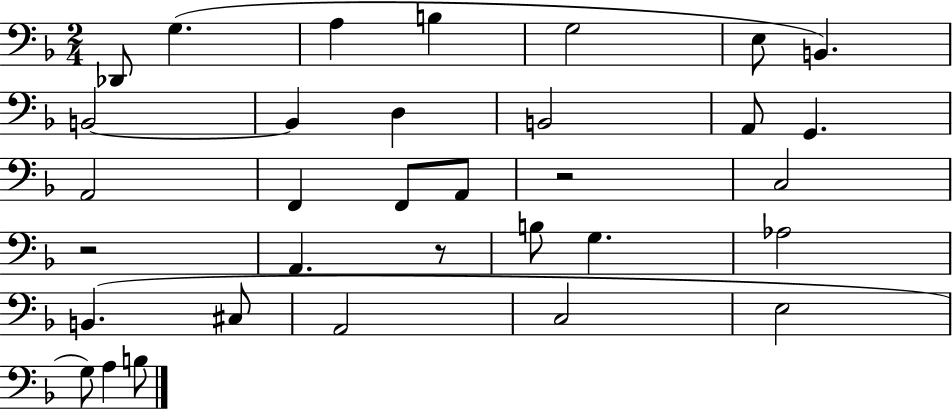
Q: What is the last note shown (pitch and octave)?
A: B3